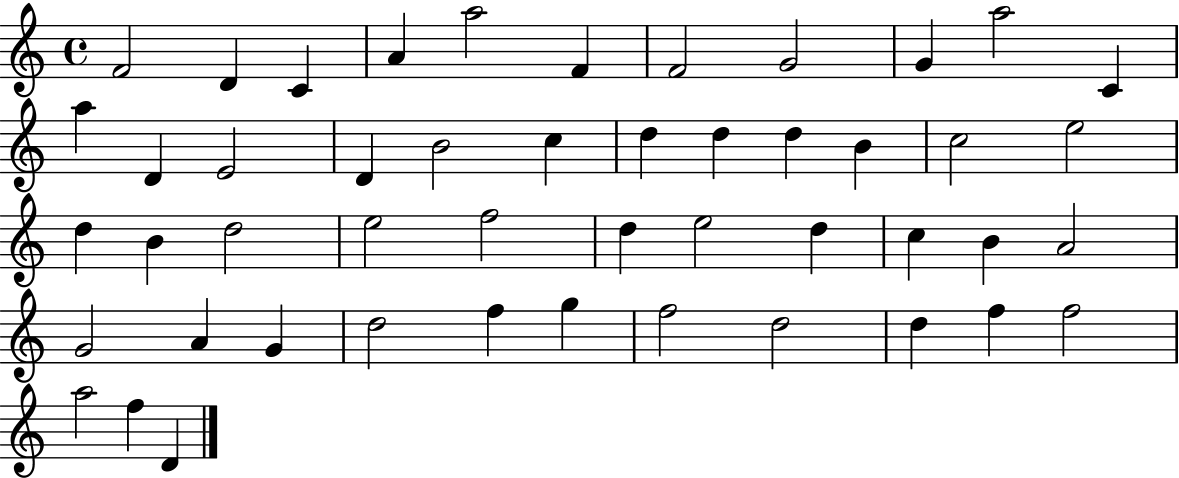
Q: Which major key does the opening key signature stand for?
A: C major